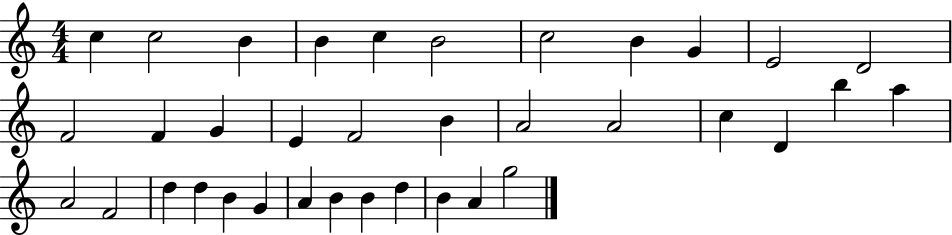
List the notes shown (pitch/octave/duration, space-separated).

C5/q C5/h B4/q B4/q C5/q B4/h C5/h B4/q G4/q E4/h D4/h F4/h F4/q G4/q E4/q F4/h B4/q A4/h A4/h C5/q D4/q B5/q A5/q A4/h F4/h D5/q D5/q B4/q G4/q A4/q B4/q B4/q D5/q B4/q A4/q G5/h